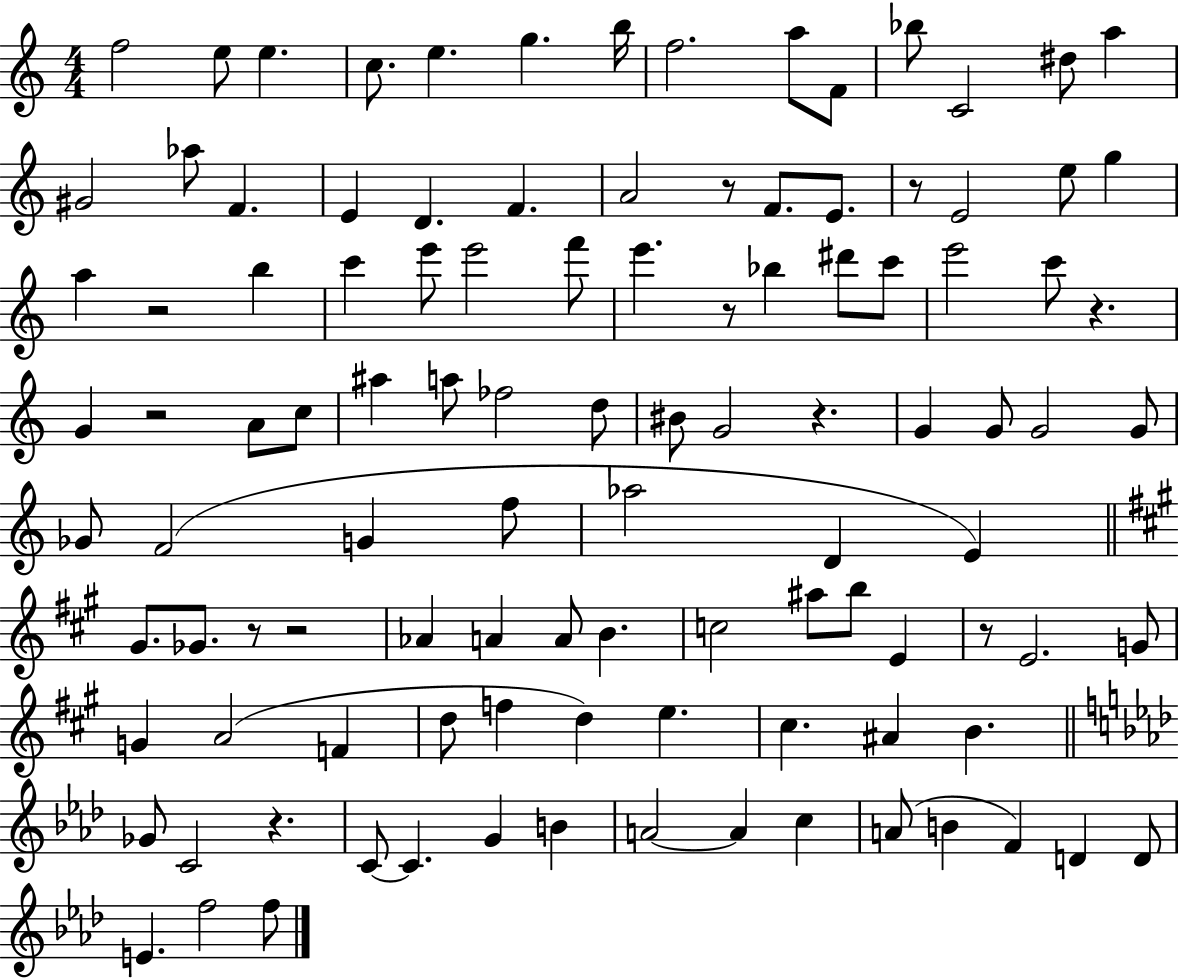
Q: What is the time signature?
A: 4/4